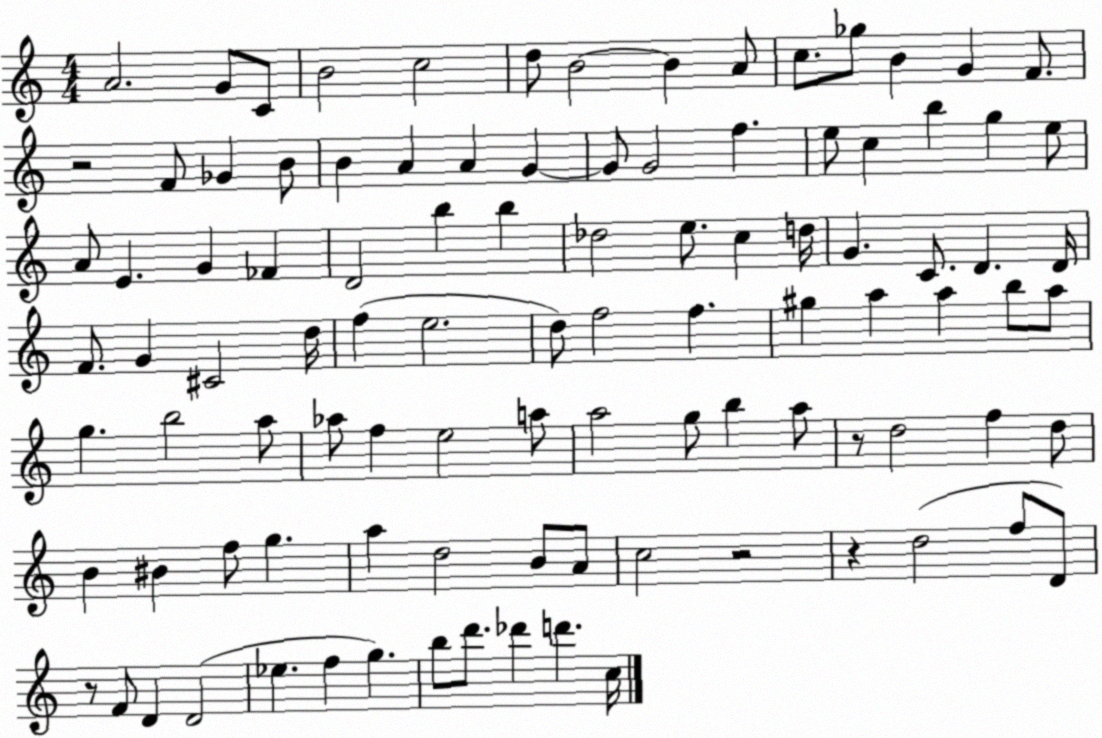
X:1
T:
M:4/4
L:1/8
K:C
A6 G C | B4 c4 | d B4- B2 A | c3/2 _g B2 =G2 F3/2 |
z4 F _G2 B | B2 A2 A2 G2- | G G4 f3 | e c2 b2 g2 e |
A E3 G2 _F2 | D4 b2 b2 | _d4 e3/2 c2 =d/2 | G3 C3/2 D3 D/2 |
F3/2 G2 ^C4 d/2 | (f2 e6 | d) f4 f3 | ^g2 a2 a2 b a |
g3 b4 a | _a f2 e4 =a | a4 g b2 a | z d4 f2 d |
B2 ^B2 f g3 | a2 d4 B A | c4 z4 | z2 (d4 f D) |
z F D2 (D4 | _e3 f2 g3) | b d'3/2 _d'2 =d'3 c/2 |]